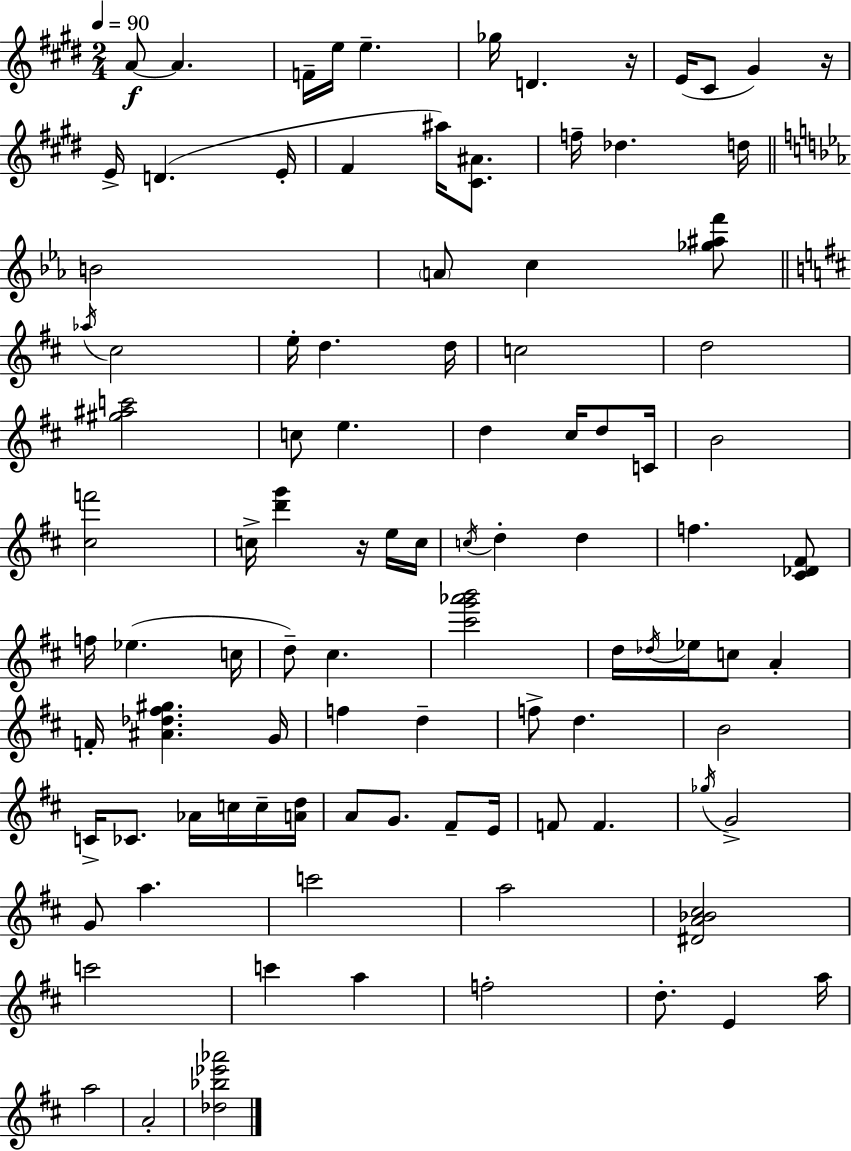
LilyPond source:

{
  \clef treble
  \numericTimeSignature
  \time 2/4
  \key e \major
  \tempo 4 = 90
  a'8~\f a'4. | f'16-- e''16 e''4.-- | ges''16 d'4. r16 | e'16( cis'8 gis'4) r16 | \break e'16-> d'4.( e'16-. | fis'4 ais''16) <cis' ais'>8. | f''16-- des''4. d''16 | \bar "||" \break \key c \minor b'2 | \parenthesize a'8 c''4 <ges'' ais'' f'''>8 | \bar "||" \break \key d \major \acciaccatura { aes''16 } cis''2 | e''16-. d''4. d''16 | c''2 | d''2 | \break <gis'' ais'' c'''>2 | c''8 e''4. | d''4 cis''16 d''8 c'16 | b'2 | \break <cis'' f'''>2 | c''16-> <d''' g'''>4 r16 e''16 c''16 | \acciaccatura { c''16 } d''4-. d''4 | f''4. <cis' des' fis'>8 | \break f''16 ees''4.( c''16 | d''8--) cis''4. | <cis''' g''' aes''' b'''>2 | d''16 \acciaccatura { des''16 } ees''16 c''8 a'4-. | \break f'16-. <ais' des'' fis'' gis''>4. g'16 | f''4 d''4-- | f''8-> d''4. | b'2 | \break c'16-> ces'8. aes'16 c''16 c''16-- <a' d''>16 | a'8 g'8. fis'8-- e'16 | f'8 f'4. | \acciaccatura { ges''16 } g'2-> | \break g'8 a''4. | c'''2 | a''2 | <dis' a' bes' cis''>2 | \break c'''2 | c'''4 a''4 | f''2-. | d''8.-. e'4 a''16 | \break a''2 | a'2-. | <des'' bes'' ees''' aes'''>2 | \bar "|."
}